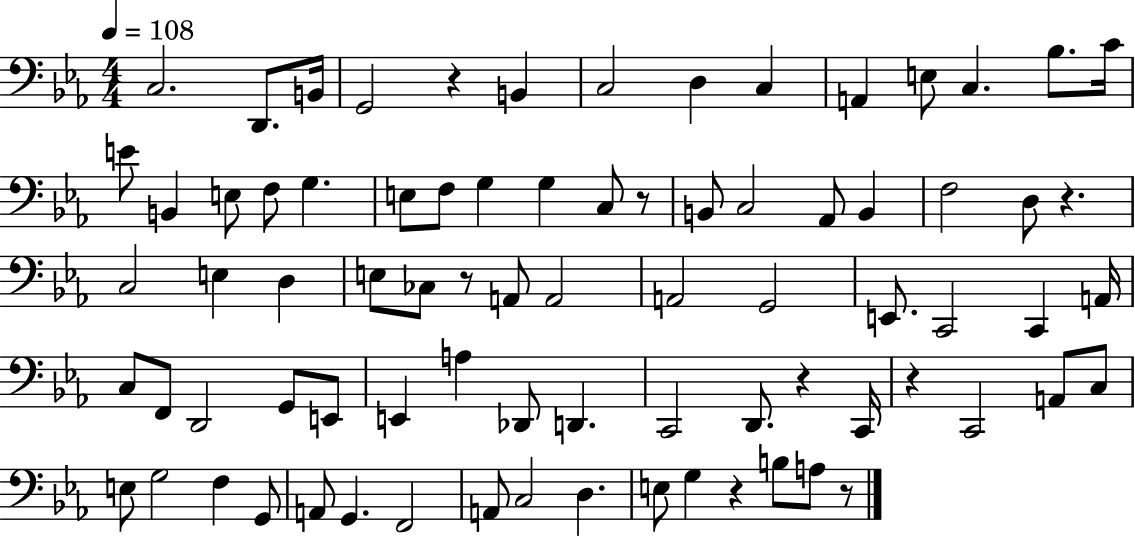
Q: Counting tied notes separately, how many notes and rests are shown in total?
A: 79